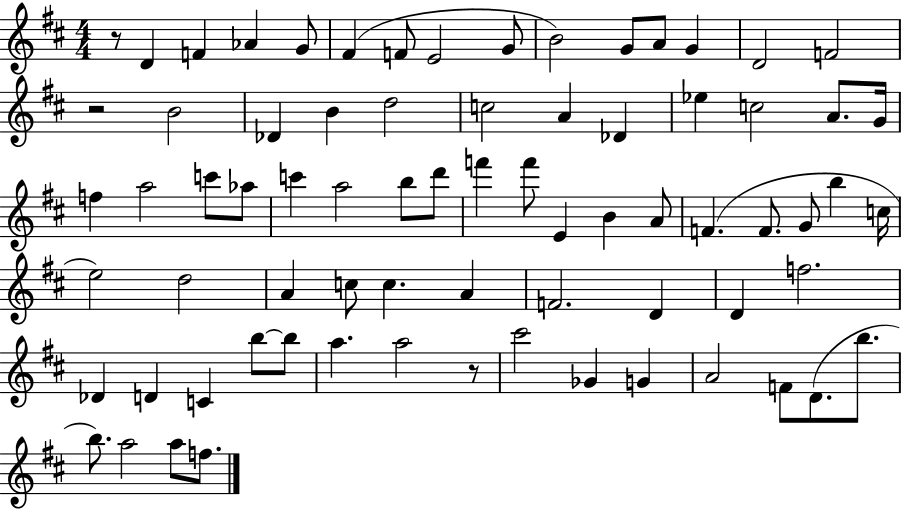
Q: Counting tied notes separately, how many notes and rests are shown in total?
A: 74